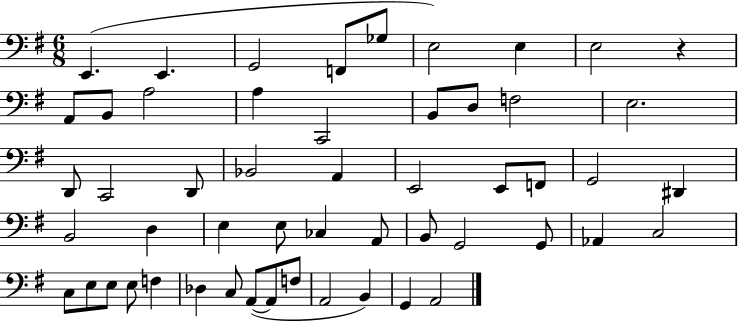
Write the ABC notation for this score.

X:1
T:
M:6/8
L:1/8
K:G clef=bass
(E,,3 E,,3 | G,,4 =F,, _G, | E,4) E,2 | E,4 z2 |
A,, B,, A,4 | A,2 C,,4 | B,, D, =F,4 | E,6 |
D,, C,,4 D,, | _B,,4 A,,2 | E,,4 E,, =F,, | G,,4 ^D,,2 |
B,,4 D,2 | E,2 E, _C,2 A,, | B,, G,,4 G,, | _A,,2 C,4 |
C, E, E, E, =F,2 | _D,2 C, (A,,- A,, =F, | A,,4 B,,2) | G,,2 A,,4 |]